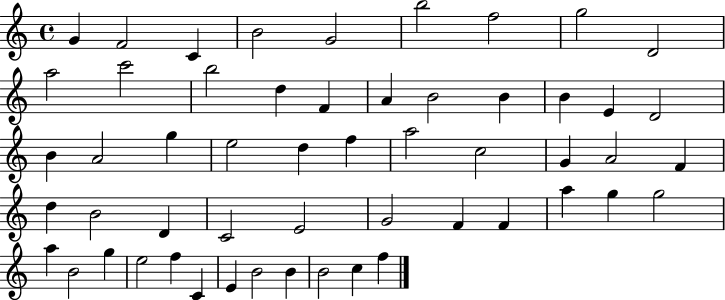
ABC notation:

X:1
T:
M:C
L:1/8
K:C
G2 F4 C2 | B4 G4 | b4 f4 | g4 D4 |
a4 c'4 | b4 d2 F2 | A2 B4 B2 | B2 E2 D4 |
B2 A4 g2 | e4 d2 f2 | a4 c4 | G2 A4 F2 |
d2 B4 D2 | C4 E4 | G4 F2 F2 | a2 g2 g4 |
a2 B4 g2 | e4 f2 C2 | E2 B4 B2 | B4 c2 f2 |]